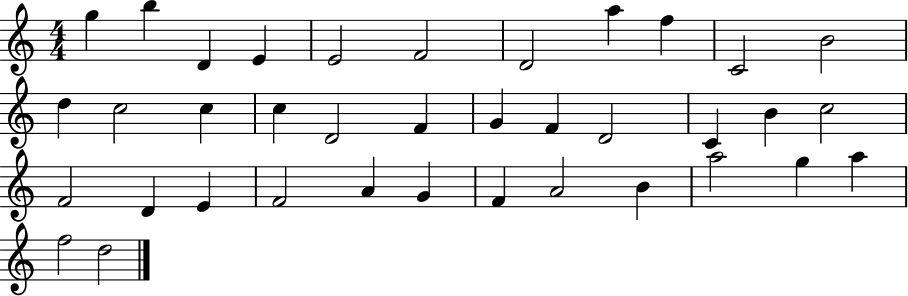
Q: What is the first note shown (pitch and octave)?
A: G5